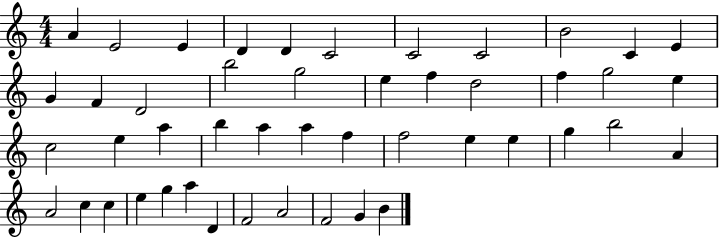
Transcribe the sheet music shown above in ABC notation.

X:1
T:
M:4/4
L:1/8
K:C
A2 E4 E2 | D2 D2 C4 | C4 C4 | B4 C2 E2 |
G2 F2 D4 | b4 g4 | e2 f2 d4 | f2 g4 e2 |
c4 e2 a2 | b2 a2 a2 f2 | f4 e2 e2 | g2 b4 A2 |
A4 c2 c2 | e2 g2 a2 D2 | F4 A4 | F4 G2 B2 |]